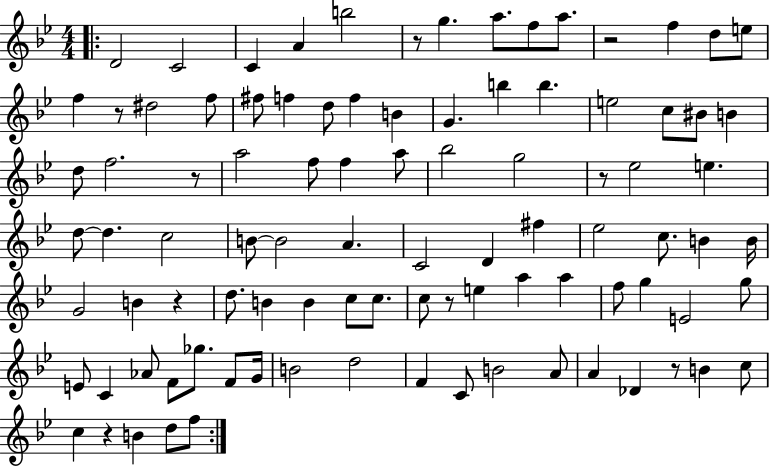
D4/h C4/h C4/q A4/q B5/h R/e G5/q. A5/e. F5/e A5/e. R/h F5/q D5/e E5/e F5/q R/e D#5/h F5/e F#5/e F5/q D5/e F5/q B4/q G4/q. B5/q B5/q. E5/h C5/e B#4/e B4/q D5/e F5/h. R/e A5/h F5/e F5/q A5/e Bb5/h G5/h R/e Eb5/h E5/q. D5/e D5/q. C5/h B4/e B4/h A4/q. C4/h D4/q F#5/q Eb5/h C5/e. B4/q B4/s G4/h B4/q R/q D5/e. B4/q B4/q C5/e C5/e. C5/e R/e E5/q A5/q A5/q F5/e G5/q E4/h G5/e E4/e C4/q Ab4/e F4/e Gb5/e. F4/e G4/s B4/h D5/h F4/q C4/e B4/h A4/e A4/q Db4/q R/e B4/q C5/e C5/q R/q B4/q D5/e F5/e